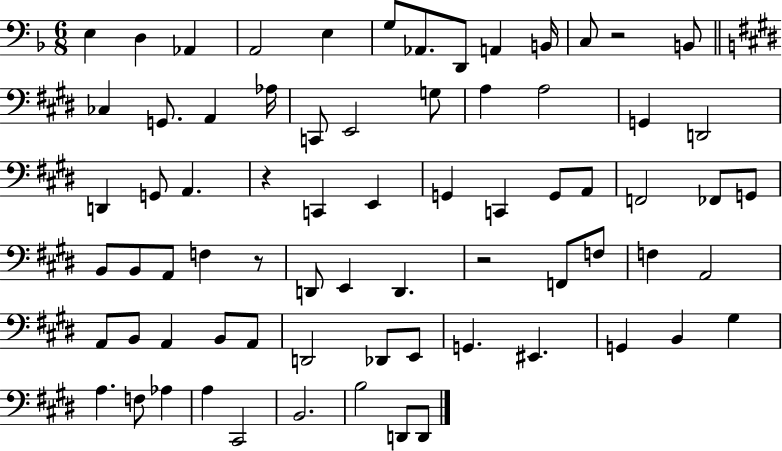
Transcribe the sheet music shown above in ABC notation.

X:1
T:
M:6/8
L:1/8
K:F clef=bass
E,2 D,2 _A,,2 | A,,4 E,2 | G, _A,,3/2 D,, =A,,2 =B,,/2 | C, z4 =B,, ||
K:E clef=bass
_C,2 =G,,3/2 A,,2 _A,/2 | =C,, E,,4 =G, | A,2 A,4 | =G,,2 =D,,4 |
=D,,2 =G,, A,,3 | z2 =C,,2 E,,2 | =G,,2 =C,,2 =G,, A,, | =F,,4 _F,, =G,, |
B,, B,, A,, =F,2 z | =D,, E,,2 =D,,3 | z4 =F,, =F, | =F,2 A,,4 |
A,, B,, A,,2 B,, A,, | =D,,4 _D,, E,, | =G,,3 ^E,,3 | =G,,2 B,,2 ^G,2 |
A,3 =F, _A,2 | A,2 C,,4 | B,,6 | B,4 =D,, =D,, |]